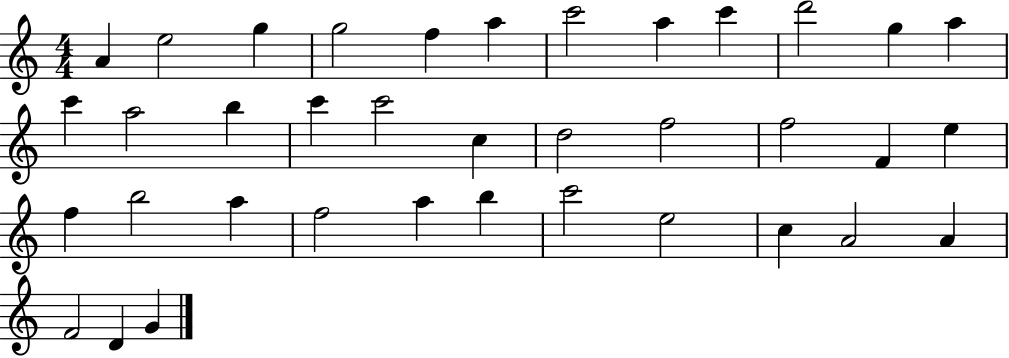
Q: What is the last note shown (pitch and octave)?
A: G4